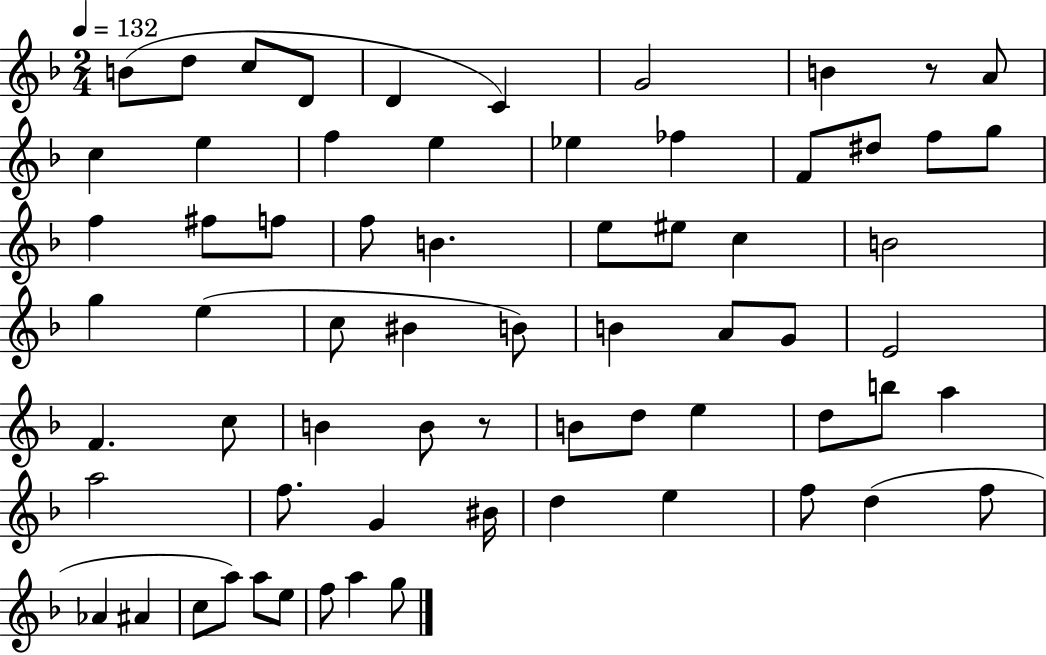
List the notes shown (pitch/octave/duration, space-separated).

B4/e D5/e C5/e D4/e D4/q C4/q G4/h B4/q R/e A4/e C5/q E5/q F5/q E5/q Eb5/q Fb5/q F4/e D#5/e F5/e G5/e F5/q F#5/e F5/e F5/e B4/q. E5/e E#5/e C5/q B4/h G5/q E5/q C5/e B#4/q B4/e B4/q A4/e G4/e E4/h F4/q. C5/e B4/q B4/e R/e B4/e D5/e E5/q D5/e B5/e A5/q A5/h F5/e. G4/q B#4/s D5/q E5/q F5/e D5/q F5/e Ab4/q A#4/q C5/e A5/e A5/e E5/e F5/e A5/q G5/e